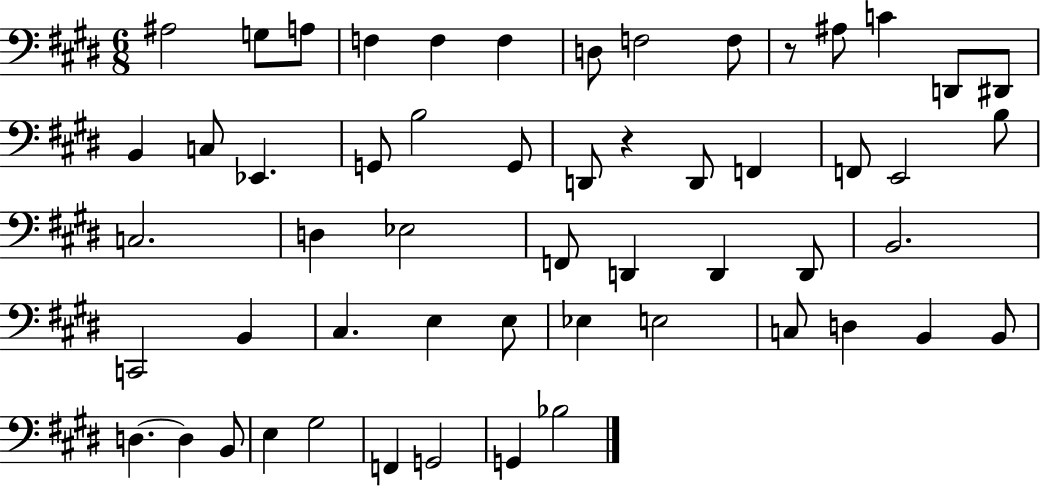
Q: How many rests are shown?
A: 2